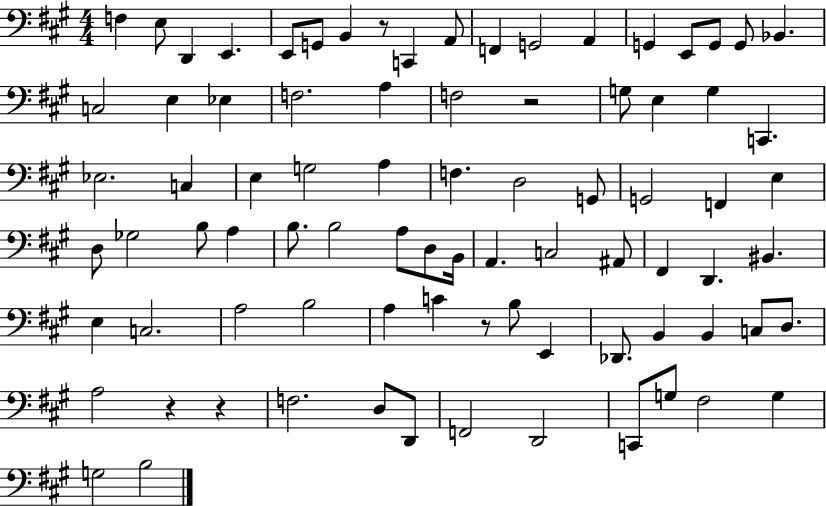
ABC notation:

X:1
T:
M:4/4
L:1/8
K:A clef=bass
=F,2 E, D,,2 E,,3 | E,, =G,, B,,2 z =C,,2 A,, | =F,,2 =G,,4 A,,2 | =G,,2 E,, =G,, =G,, _B,,3 |
=C,4 E,2 _E,2 | =F,6 A,2 | =F,4 z4 | =G, E,2 =G,2 =C,,3 |
_E,6 =C,2 | E,2 =G,4 A,2 | =F,3 D,4 =G,, | =G,,4 =F,,2 E,2 |
D, _G,4 B, A,2 | B,3/2 B,4 A, D, B,,/2 | A,,3 =C,4 ^A,, | F,,2 D,,3 ^B,,3 |
E,2 =C,6 | A,4 B,4 | A,2 =C2 z B, E,,2 | _D,,3/2 B,,2 B,,2 =C, =D,3/2 |
A,4 z2 z2 | =F,6 D, D,, | =F,,4 D,,4 | =C,, =G, F,4 =G,2 |
=G,4 B,4 |]